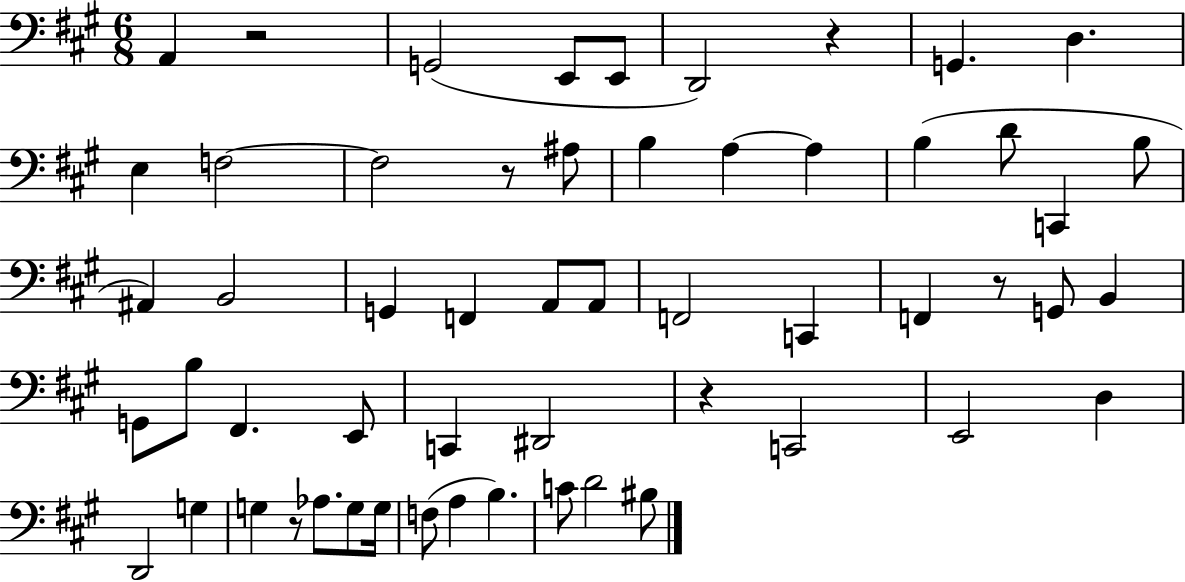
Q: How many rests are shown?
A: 6